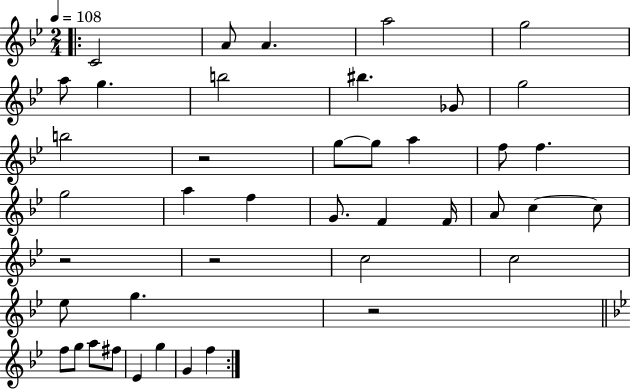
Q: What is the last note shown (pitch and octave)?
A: F5